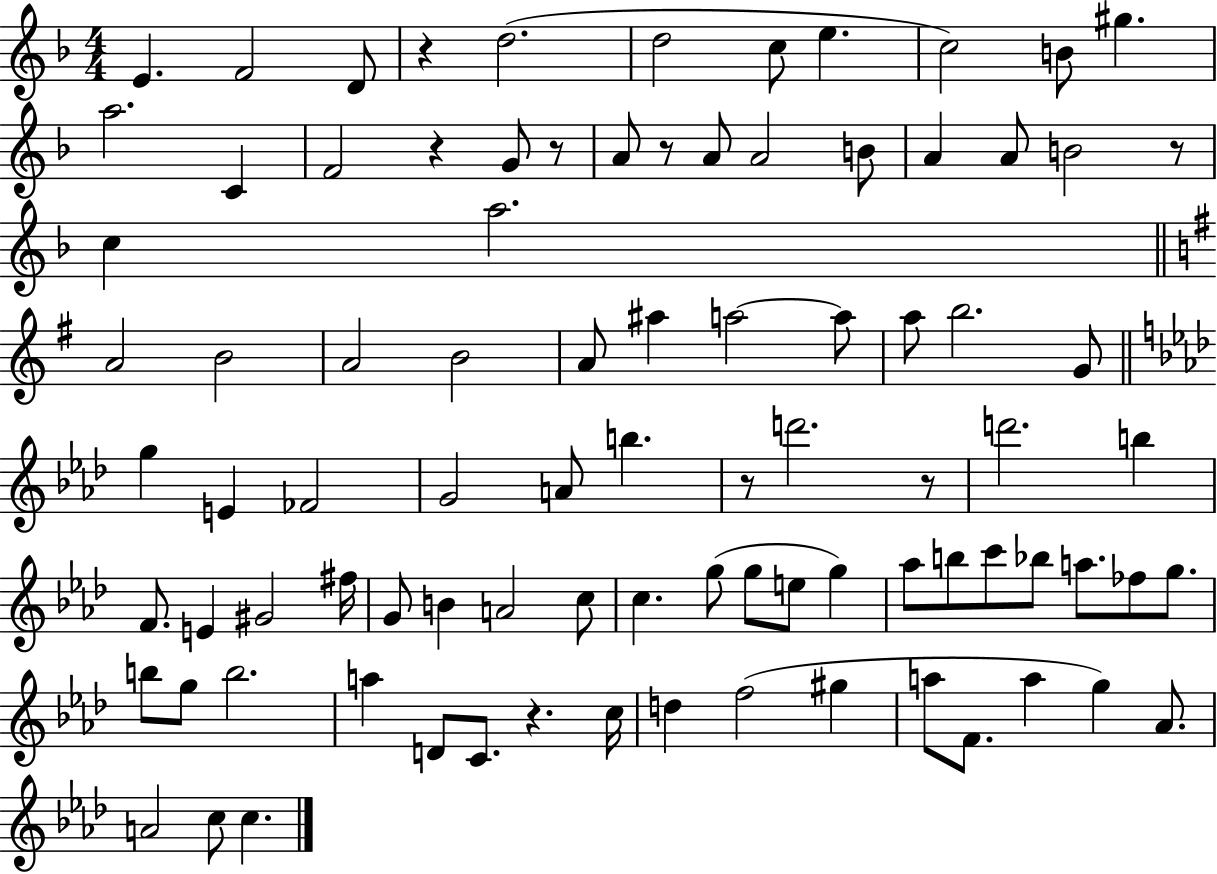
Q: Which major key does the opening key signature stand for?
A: F major